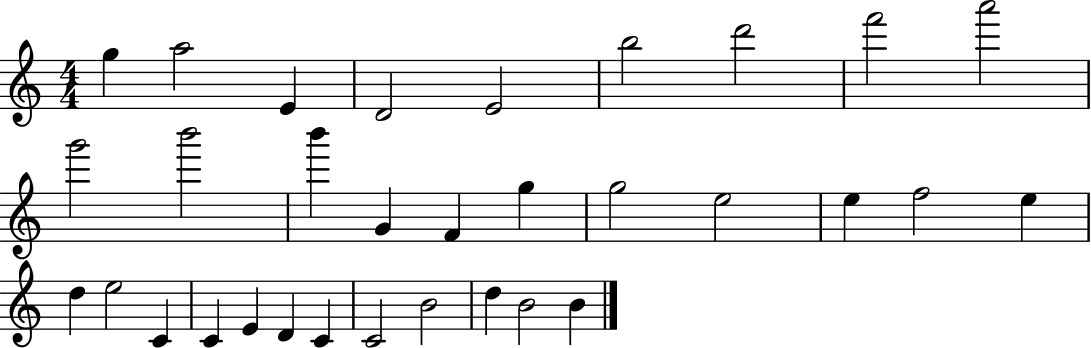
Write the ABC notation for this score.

X:1
T:
M:4/4
L:1/8
K:C
g2 a4 E2 | D4 E4 | b4 d'4 | f'4 a'4 |
g'4 b'4 | b'2 G2 F2 g2 | g4 e4 | e2 f4 e2 |
d2 e4 C2 | C2 E2 D2 C2 | C4 B4 | d2 B4 B2 |]